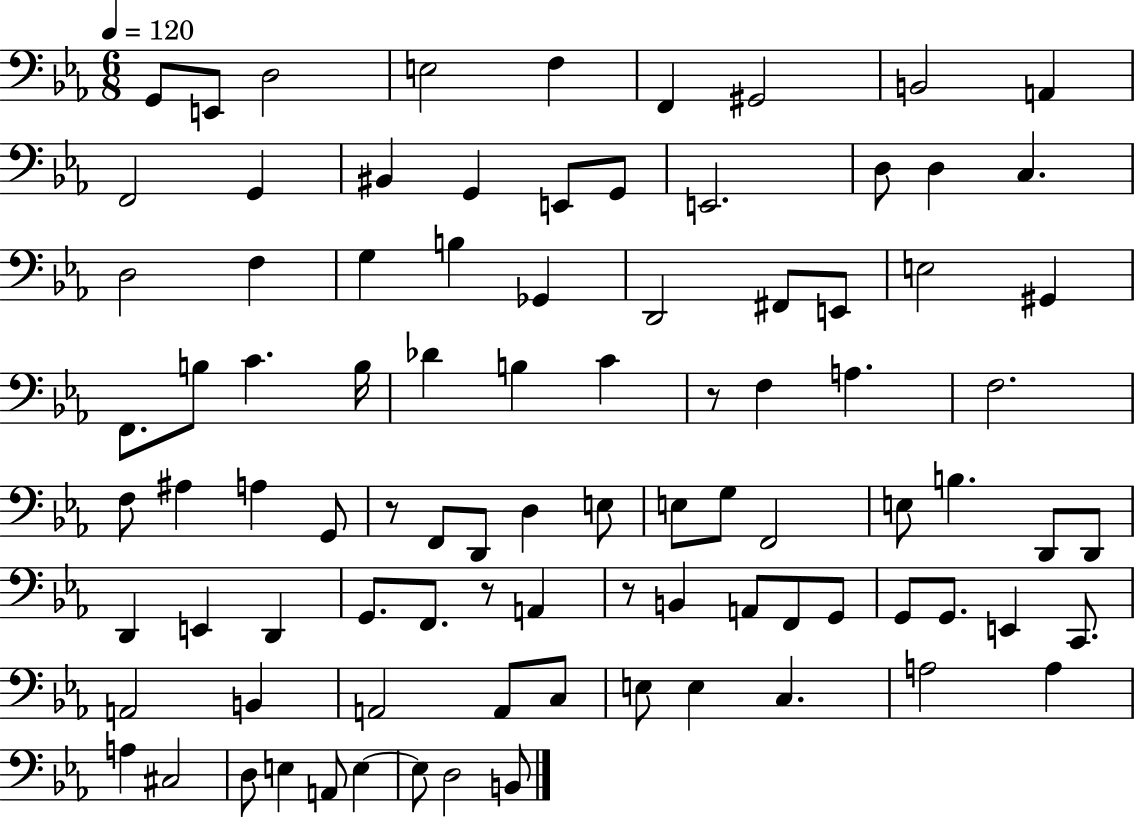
{
  \clef bass
  \numericTimeSignature
  \time 6/8
  \key ees \major
  \tempo 4 = 120
  g,8 e,8 d2 | e2 f4 | f,4 gis,2 | b,2 a,4 | \break f,2 g,4 | bis,4 g,4 e,8 g,8 | e,2. | d8 d4 c4. | \break d2 f4 | g4 b4 ges,4 | d,2 fis,8 e,8 | e2 gis,4 | \break f,8. b8 c'4. b16 | des'4 b4 c'4 | r8 f4 a4. | f2. | \break f8 ais4 a4 g,8 | r8 f,8 d,8 d4 e8 | e8 g8 f,2 | e8 b4. d,8 d,8 | \break d,4 e,4 d,4 | g,8. f,8. r8 a,4 | r8 b,4 a,8 f,8 g,8 | g,8 g,8. e,4 c,8. | \break a,2 b,4 | a,2 a,8 c8 | e8 e4 c4. | a2 a4 | \break a4 cis2 | d8 e4 a,8 e4~ | e8 d2 b,8 | \bar "|."
}